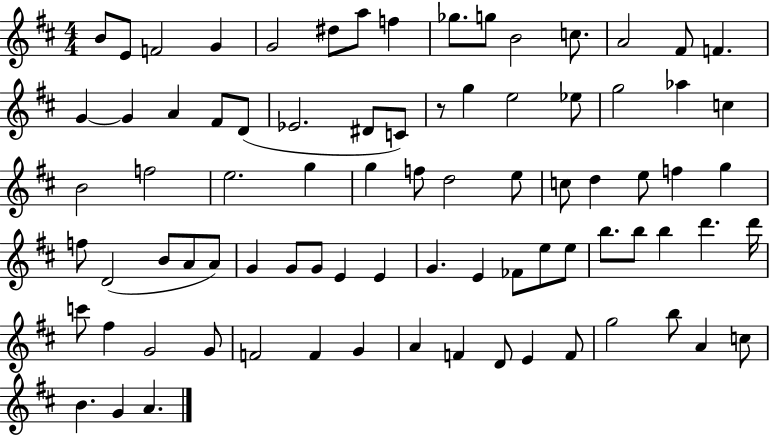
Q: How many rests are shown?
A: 1